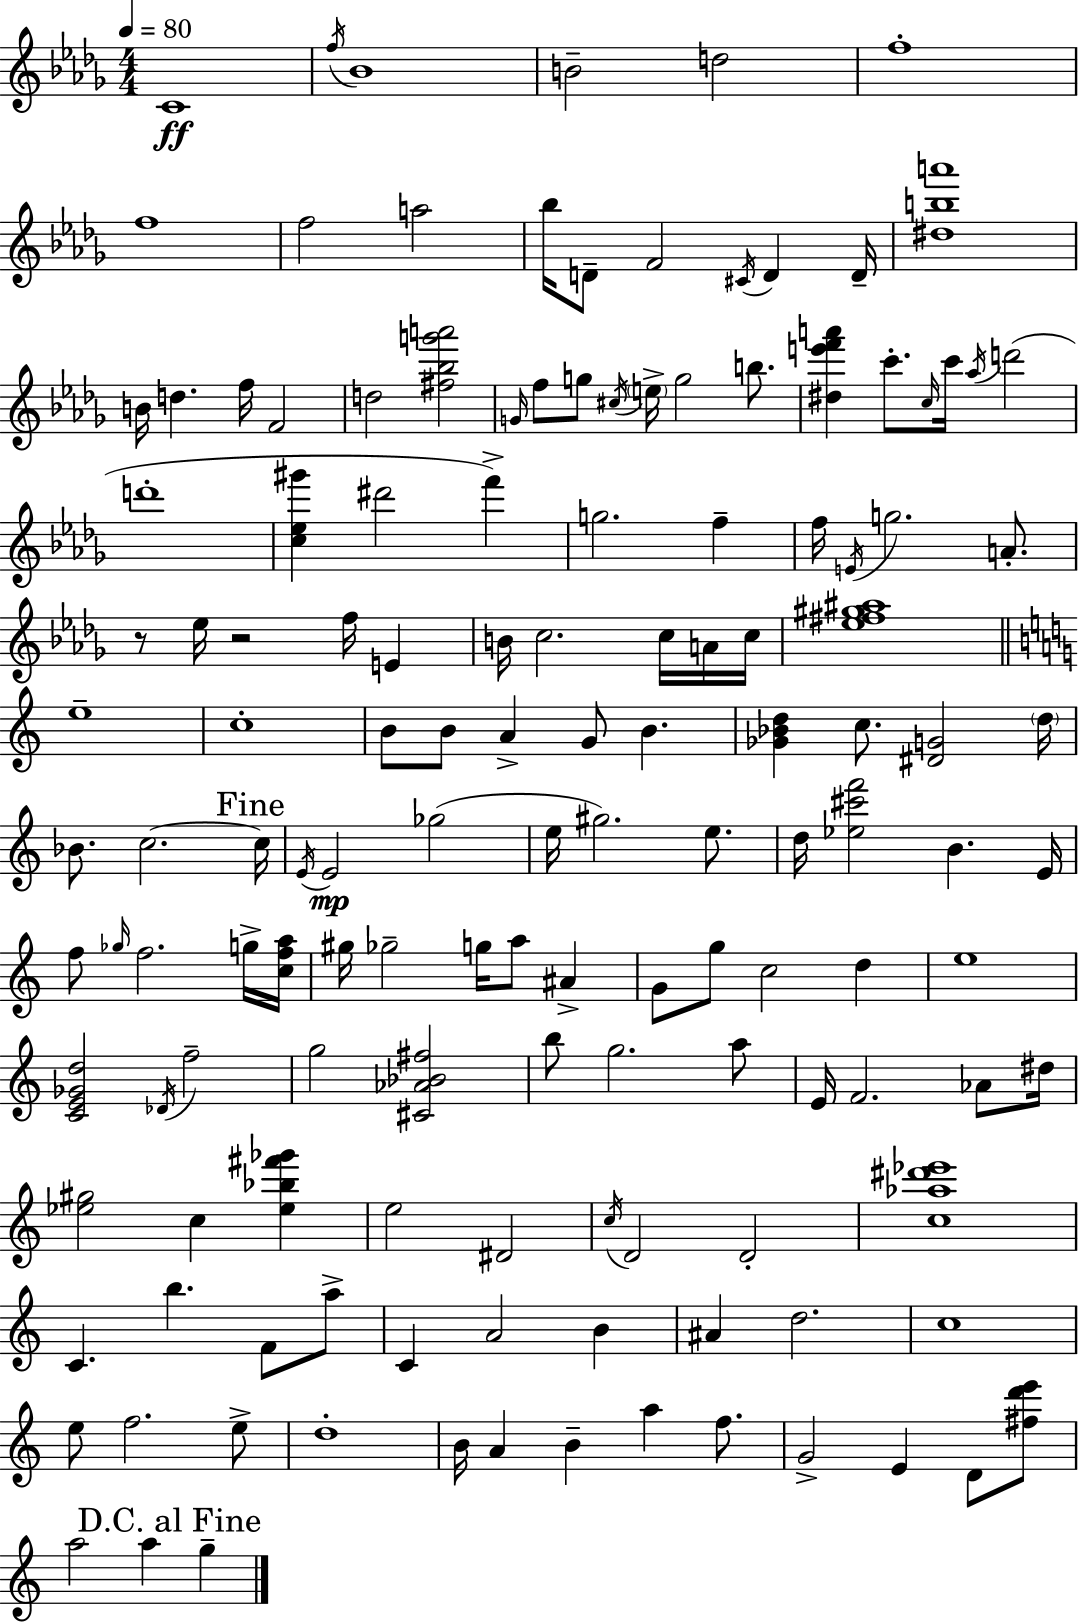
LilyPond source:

{
  \clef treble
  \numericTimeSignature
  \time 4/4
  \key bes \minor
  \tempo 4 = 80
  c'1\ff | \acciaccatura { f''16 } bes'1 | b'2-- d''2 | f''1-. | \break f''1 | f''2 a''2 | bes''16 d'8-- f'2 \acciaccatura { cis'16 } d'4 d'16-- | <dis'' b'' a'''>1 | \break b'16 d''4. f''16 f'2 | d''2 <fis'' bes'' g''' a'''>2 | \grace { g'16 } f''8 g''8 \acciaccatura { cis''16 } \parenthesize e''16-> g''2 b''8. | <dis'' e''' f''' a'''>4 c'''8.-. \grace { c''16 } c'''16 \acciaccatura { aes''16 } d'''2( | \break d'''1-. | <c'' ees'' gis'''>4 dis'''2 f'''4->) | g''2. f''4-- | f''16 \acciaccatura { e'16 } g''2. a'8.-. | \break r8 ees''16 r2 f''16 e'4 | b'16 c''2. c''16 a'16 c''16 | <ees'' fis'' gis'' ais''>1 | \bar "||" \break \key c \major e''1-- | c''1-. | b'8 b'8 a'4-> g'8 b'4. | <ges' bes' d''>4 c''8. <dis' g'>2 \parenthesize d''16 | \break bes'8. c''2.~ c''16 | \once \override Score.RehearsalMark.break-visibility = #begin-of-line-invisible \once \override Score.RehearsalMark.self-alignment-X = #RIGHT \mark "Fine" \acciaccatura { e'16 } e'2\mp ges''2( | e''16 gis''2.) e''8. | d''16 <ees'' cis''' f'''>2 b'4. e'16 | \break f''8 \grace { ges''16 } f''2. g''16-> <c'' f'' a''>16 | gis''16 ges''2-- g''16 a''8 ais'4-> | g'8 g''8 c''2 d''4 | e''1 | \break <c' e' ges' d''>2 \acciaccatura { des'16 } f''2-- | g''2 <cis' aes' bes' fis''>2 | b''8 g''2. a''8 | e'16 f'2. aes'8 dis''16 | \break <ees'' gis''>2 c''4 <ees'' bes'' fis''' ges'''>4 | e''2 dis'2 | \acciaccatura { c''16 } d'2 d'2-. | <c'' aes'' dis''' ees'''>1 | \break c'4. b''4. f'8 a''8-> | c'4 a'2 b'4 | ais'4 d''2. | c''1 | \break e''8 f''2. e''8-> | d''1-. | b'16 a'4 b'4-- a''4 f''8. | g'2-> e'4 d'8 <fis'' d''' e'''>8 | \break a''2 a''4 g''4-- | \once \override Score.RehearsalMark.break-visibility = #begin-of-line-invisible \once \override Score.RehearsalMark.self-alignment-X = #RIGHT \mark "D.C. al Fine" \bar "|."
}